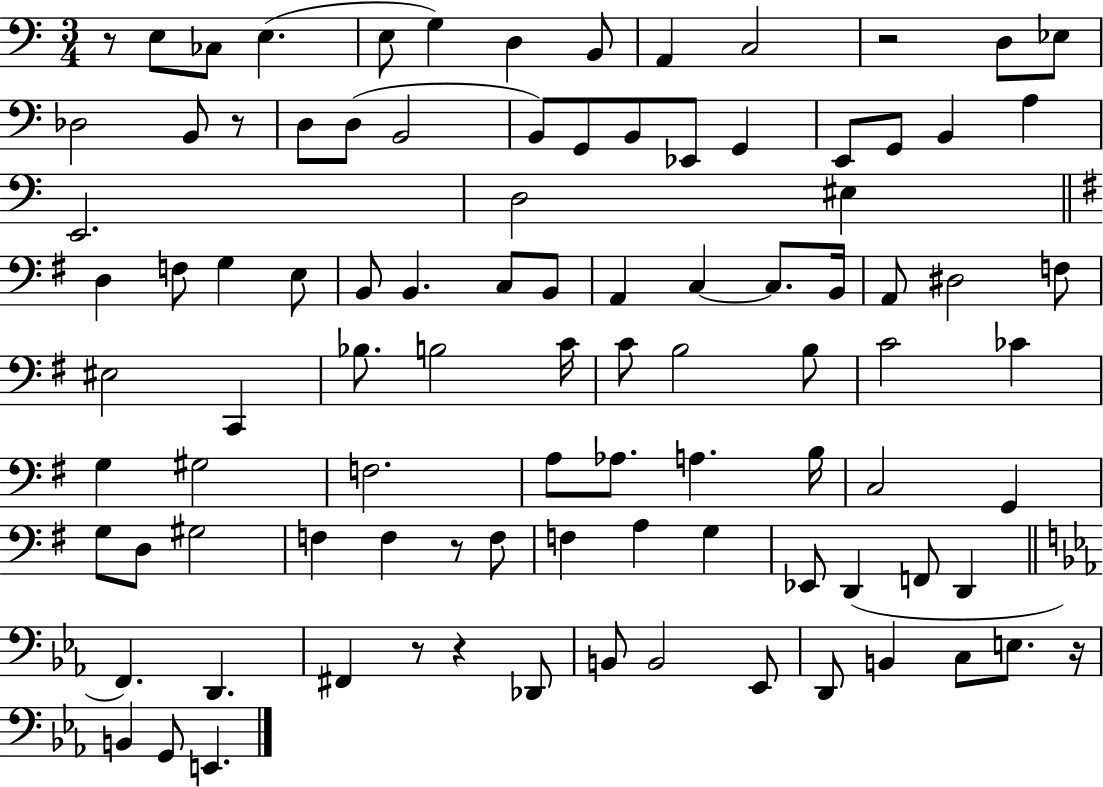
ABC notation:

X:1
T:
M:3/4
L:1/8
K:C clef=bass
z E, _C, (E,3 | E, G,2) D,2 B,, | A,,2 C,4 | z4 D, _E, |
_D,4 B,, z | D, (D, B,,4 | B,,) G,, B,, _E,, G,,2 | E,, G,, B,,2 A,2 |
E,,6 | D,4 ^E,2 ||
K:G clef=bass
D,2 =F, G,2 E, | B,, B,,3 C, B,, | A,,2 C,2- C,3/2 B,,/2 | A,, ^D,4 =F, |
^E,4 C,,2 | _B,3/2 =B,4 C/2 | C B,4 B, | C4 _C2 |
G,2 ^G,4 | =F,6 | A, _A,3/2 =A,3 B,/2 | C,4 G,,2 |
G, D, ^G,4 | =F,2 =F,2 z =F, | =F,2 A,2 G,2 | _E,, (D,,2 =F,, D,,2 ||
K:Eb clef=bass
F,,3) D,,3 | ^F,,2 z z2 _D,, | =B,, =B,,4 E,, | D,, =B,,2 C, =E,3/2 z/2 |
=B,,2 G,, =E,,3 |]